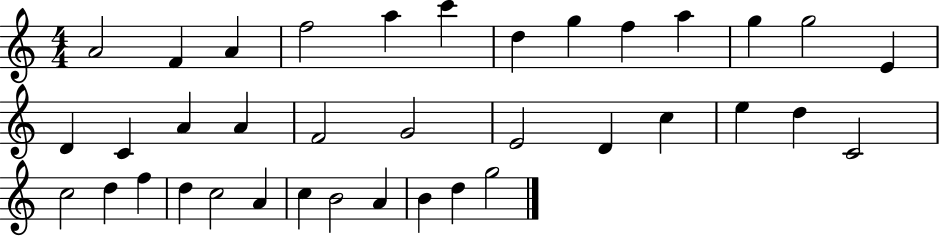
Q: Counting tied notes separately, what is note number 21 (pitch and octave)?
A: D4